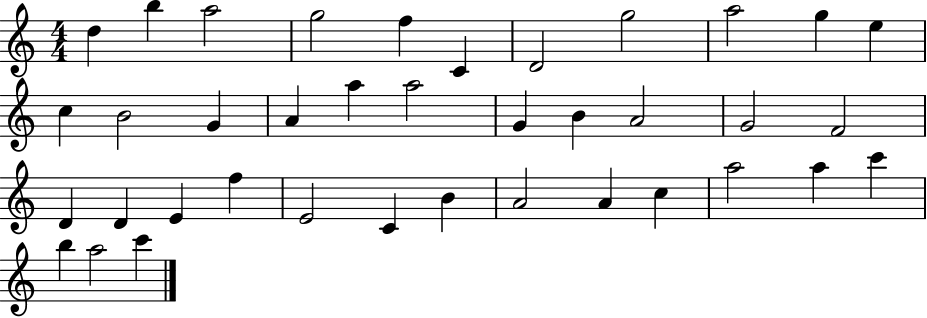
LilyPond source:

{
  \clef treble
  \numericTimeSignature
  \time 4/4
  \key c \major
  d''4 b''4 a''2 | g''2 f''4 c'4 | d'2 g''2 | a''2 g''4 e''4 | \break c''4 b'2 g'4 | a'4 a''4 a''2 | g'4 b'4 a'2 | g'2 f'2 | \break d'4 d'4 e'4 f''4 | e'2 c'4 b'4 | a'2 a'4 c''4 | a''2 a''4 c'''4 | \break b''4 a''2 c'''4 | \bar "|."
}